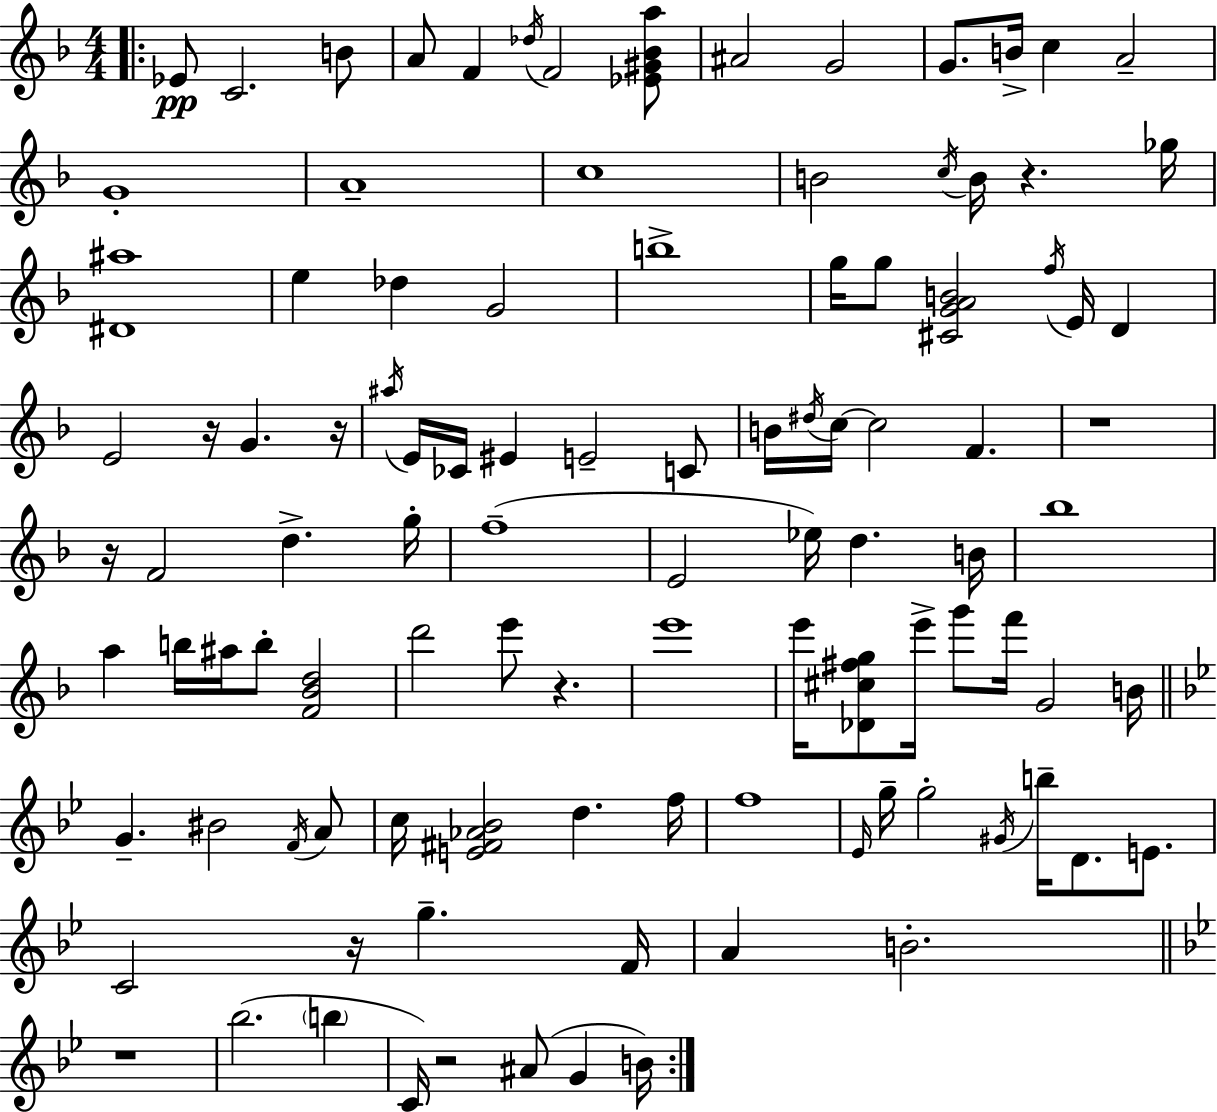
{
  \clef treble
  \numericTimeSignature
  \time 4/4
  \key f \major
  \repeat volta 2 { \bar ".|:" ees'8\pp c'2. b'8 | a'8 f'4 \acciaccatura { des''16 } f'2 <ees' gis' bes' a''>8 | ais'2 g'2 | g'8. b'16-> c''4 a'2-- | \break g'1-. | a'1-- | c''1 | b'2 \acciaccatura { c''16 } b'16 r4. ges''16 | \break <dis' ais''>1 | e''4 des''4 g'2 | b''1-> | g''16 g''8 <cis' g' a' b'>2 \acciaccatura { f''16 } e'16 d'4 | \break e'2 r16 g'4. r16 | \acciaccatura { ais''16 } e'16 ces'16 eis'4 e'2-- c'8 | b'16 \acciaccatura { dis''16 } c''16~ c''2 f'4. | r1 | \break r16 f'2 d''4.-> g''16-. | f''1--( | e'2 ees''16) d''4. b'16 | bes''1 | \break a''4 b''16 ais''16 b''8-. <f' bes' d''>2 | d'''2 e'''8 r4. | e'''1 | e'''16 <des' cis'' fis'' g''>8 e'''16-> g'''8 f'''16 g'2 b'16 | \break \bar "||" \break \key g \minor g'4.-- bis'2 \acciaccatura { f'16 } a'8 | c''16 <e' fis' aes' bes'>2 d''4. f''16 | f''1 | \grace { ees'16 } g''16-- g''2-. \acciaccatura { gis'16 } b''16-- d'8. e'8. | \break c'2 r16 g''4.-- f'16 | a'4 b'2.-. | \bar "||" \break \key g \minor r1 | bes''2.( \parenthesize b''4 | c'16) r2 ais'8( g'4 b'16) | }
}